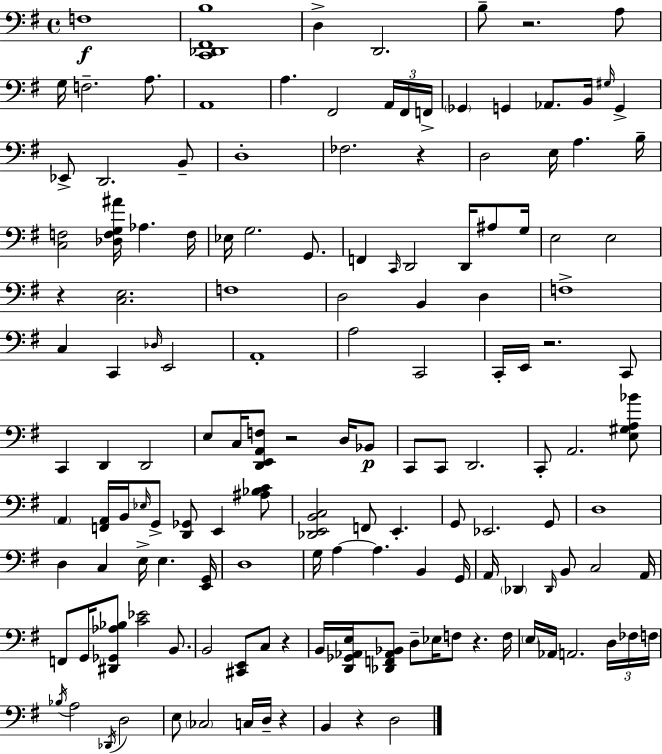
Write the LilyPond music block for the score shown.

{
  \clef bass
  \time 4/4
  \defaultTimeSignature
  \key e \minor
  f1\f | <c, des, fis, b>1 | d4-> d,2. | b8-- r2. a8 | \break g16 f2.-- a8. | a,1 | a4. fis,2 \tuplet 3/2 { a,16 fis,16 f,16-> } | \parenthesize ges,4 g,4 aes,8. b,16 \grace { gis16 } g,4-> | \break ees,8-> d,2. b,8-- | d1-. | fes2. r4 | d2 e16 a4. b16-- | \break <c f>2 <des f g ais'>16 aes4. f16 | ees16 g2. g,8. | f,4 \grace { c,16 } d,2 d,16 ais8 g16 | e2 e2 | \break r4 <c e>2. | f1 | d2 b,4 d4 | f1-> | \break c4 c,4 \grace { des16 } e,2 | a,1-. | a2 c,2 | c,16-. e,16 r2. c,8 | \break c,4 d,4 d,2 | e8 c16 <d, e, a, f>8 r2 d16 bes,8\p | c,8 c,8 d,2. | c,8-. a,2. <e gis a bes'>8 | \break \parenthesize a,4 <f, a,>16 b,16 \grace { ees16 } g,8-> <d, ges,>8 e,4 <ais bes c'>8 | <des, e, b, c>2 f,8 e,4.-. | g,8 ees,2. g,8 | d1 | \break d4 c4 e16-> e4. <e, g,>16 | d1 | g16 a4~ a4. b,4 g,16 | a,16 \parenthesize des,4 \grace { des,16 } b,8 c2 a,16 | \break f,8 g,16 <dis, ges, aes bes>8 <c' ees'>2 b,8. | b,2 <cis, e,>8 c8 r4 | b,16 <d, ges, aes, e>16 <des, f, aes, bes,>8 d8-- ees16 f8 r4. f16 | \parenthesize e16 aes,16 a,2. \tuplet 3/2 { d16 fes16 f16 } | \break \acciaccatura { bes16 } a2 \acciaccatura { des,16 } d2 | e8 \parenthesize ces2 c16 d16-- r4 | b,4 r4 d2 | \bar "|."
}